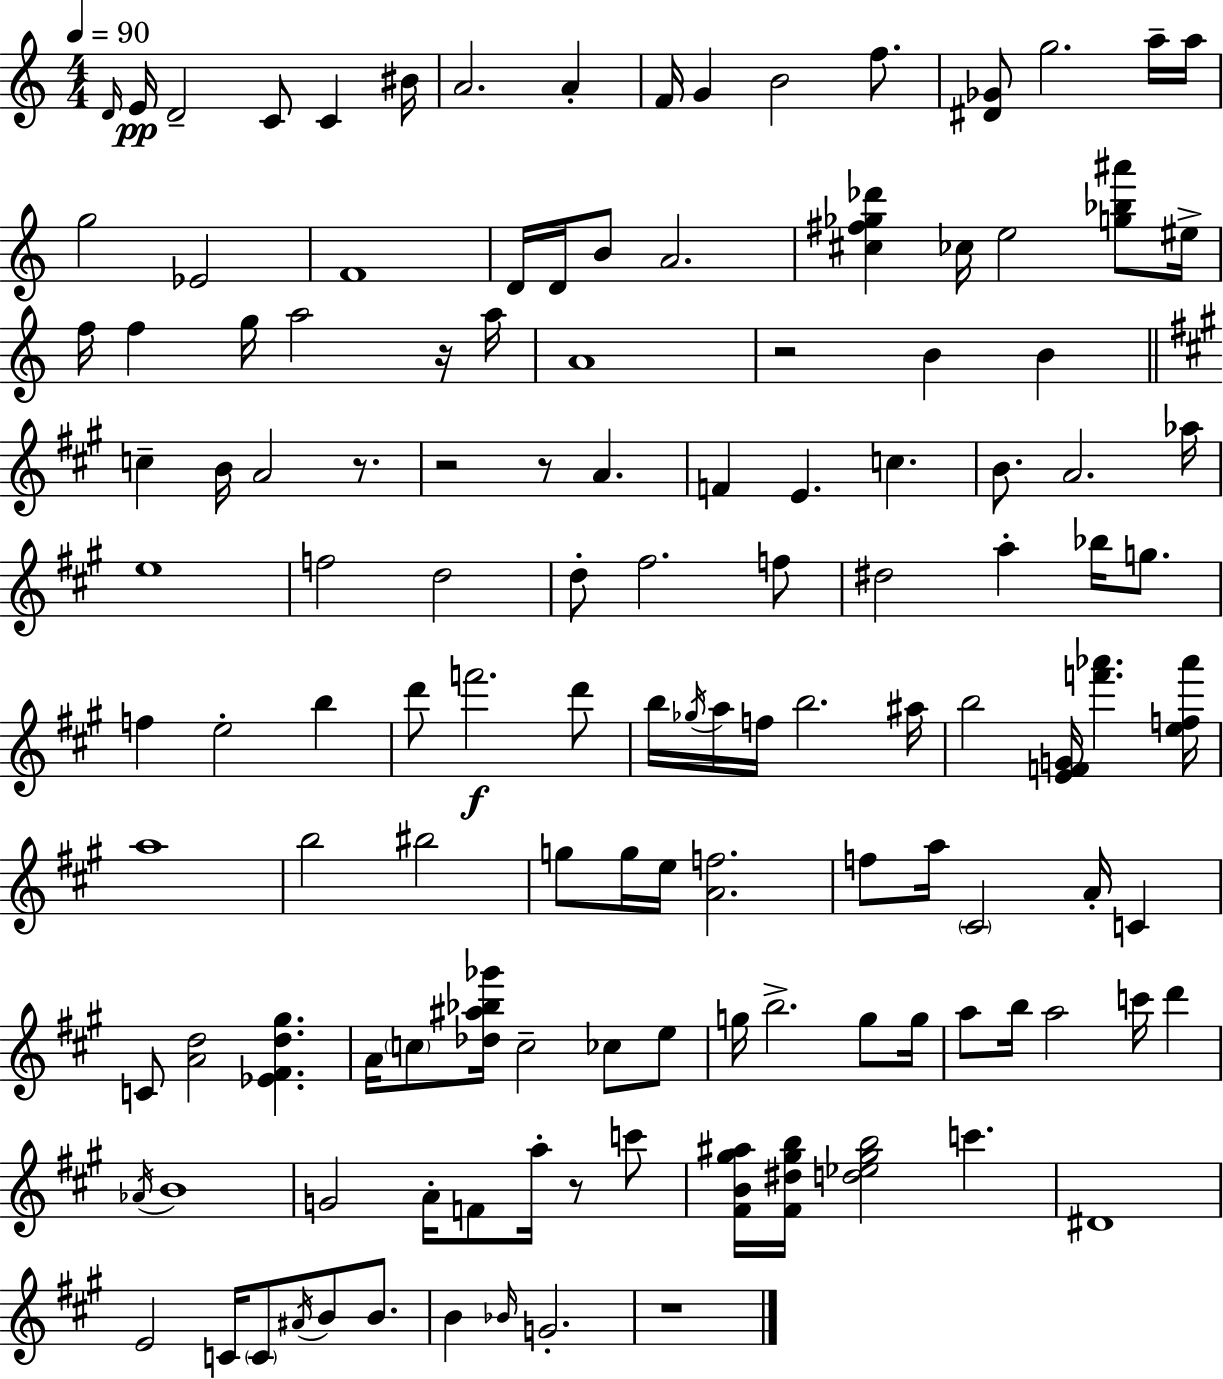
{
  \clef treble
  \numericTimeSignature
  \time 4/4
  \key a \minor
  \tempo 4 = 90
  \grace { d'16 }\pp e'16 d'2-- c'8 c'4 bis'16 | a'2. a'4-. | f'16 g'4 b'2 f''8. | <dis' ges'>8 g''2. a''16-- a''16 | \break g''2 ees'2 | f'1 | d'16 d'16 b'8 a'2. | <cis'' fis'' ges'' des'''>4 ces''16 e''2 <g'' bes'' ais'''>8 eis''16-> | \break f''16 f''4 g''16 a''2 r16 a''16 | a'1 | r2 b'4 b'4 | \bar "||" \break \key a \major c''4-- b'16 a'2 r8. | r2 r8 a'4. | f'4 e'4. c''4. | b'8. a'2. aes''16 | \break e''1 | f''2 d''2 | d''8-. fis''2. f''8 | dis''2 a''4-. bes''16 g''8. | \break f''4 e''2-. b''4 | d'''8 f'''2.\f d'''8 | b''16 \acciaccatura { ges''16 } a''16 f''16 b''2. ais''16 | b''2 <e' f' g'>16 <f''' aes'''>4. <e'' f'' aes'''>16 | \break a''1 | b''2 bis''2 | g''8 g''16 e''16 <a' f''>2. | f''8 a''16 \parenthesize cis'2 a'16-. c'4 | \break c'8 <a' d''>2 <ees' fis' d'' gis''>4. | a'16 \parenthesize c''8 <des'' ais'' bes'' ges'''>16 c''2-- ces''8 e''8 | g''16 b''2.-> g''8 g''16 | a''8 b''16 a''2 c'''16 d'''4 | \break \acciaccatura { aes'16 } b'1 | g'2 a'16-. f'8 a''16-. r8 c'''8 | <fis' b' gis'' ais''>16 <fis' dis'' gis'' b''>16 <d'' ees'' gis'' b''>2 c'''4. | dis'1 | \break e'2 c'16 \parenthesize c'8 \acciaccatura { ais'16 } b'8 b'8. | b'4 \grace { bes'16 } g'2.-. | r1 | \bar "|."
}